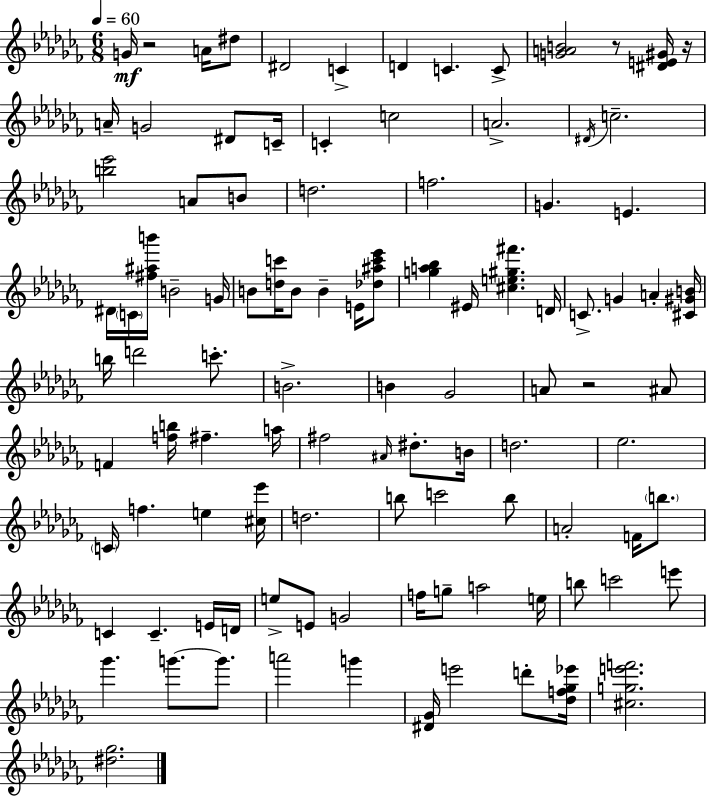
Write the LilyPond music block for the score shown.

{
  \clef treble
  \numericTimeSignature
  \time 6/8
  \key aes \minor
  \tempo 4 = 60
  g'16\mf r2 a'16 dis''8 | dis'2 c'4-> | d'4 c'4. c'8-> | <g' a' b'>2 r8 <dis' e' gis'>16 r16 | \break a'16-- g'2 dis'8 c'16-- | c'4-. c''2 | a'2.-> | \acciaccatura { dis'16 } c''2.-- | \break <b'' ees'''>2 a'8 b'8 | d''2. | f''2. | g'4. e'4. | \break dis'16 \parenthesize c'16 <fis'' ais'' b'''>16 b'2-- g'16 | b'8 <d'' c'''>16 b'8 b'4-- e'16 <des'' ais'' c''' ees'''>8 | <g'' a'' bes''>4 eis'16 <cis'' e'' gis'' fis'''>4. d'16 | c'8.-> g'4 a'4-. <cis' gis' b'>16 | \break b''16 d'''2 c'''8.-. | b'2.-> | b'4 ges'2 | a'8 r2 ais'8 | \break f'4 <f'' b''>16 fis''4.-- a''16 | fis''2 \grace { ais'16 } dis''8.-. b'16 | d''2. | ees''2. | \break \parenthesize c'16 f''4. e''4 <cis'' ees'''>16 | d''2. | b''8 c'''2 b''8 | a'2-. f'16 \parenthesize b''8. | \break c'4 c'4.-- e'16 d'16 | e''8-> e'8 g'2 | f''16 g''8-- a''2 e''16 | b''8 c'''2 e'''8 | \break ges'''4. g'''8.~ g'''8. | a'''2 g'''4 | <dis' ges'>16 e'''2 d'''8-. <des'' f'' ges'' ees'''>16 | <cis'' g'' e''' f'''>2. | \break <dis'' ges''>2. | \bar "|."
}